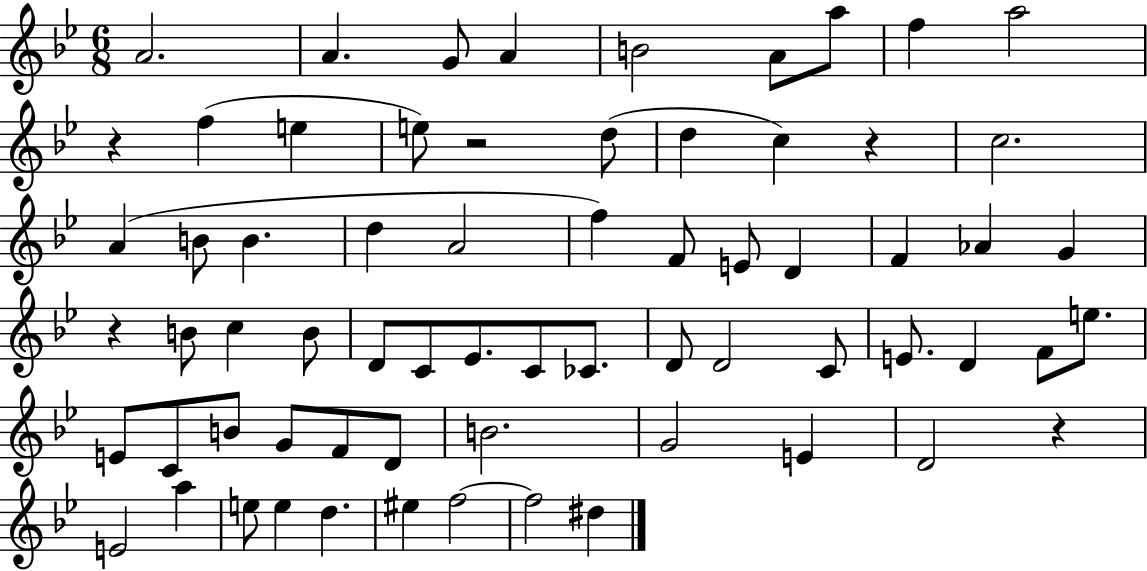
A4/h. A4/q. G4/e A4/q B4/h A4/e A5/e F5/q A5/h R/q F5/q E5/q E5/e R/h D5/e D5/q C5/q R/q C5/h. A4/q B4/e B4/q. D5/q A4/h F5/q F4/e E4/e D4/q F4/q Ab4/q G4/q R/q B4/e C5/q B4/e D4/e C4/e Eb4/e. C4/e Cb4/e. D4/e D4/h C4/e E4/e. D4/q F4/e E5/e. E4/e C4/e B4/e G4/e F4/e D4/e B4/h. G4/h E4/q D4/h R/q E4/h A5/q E5/e E5/q D5/q. E#5/q F5/h F5/h D#5/q